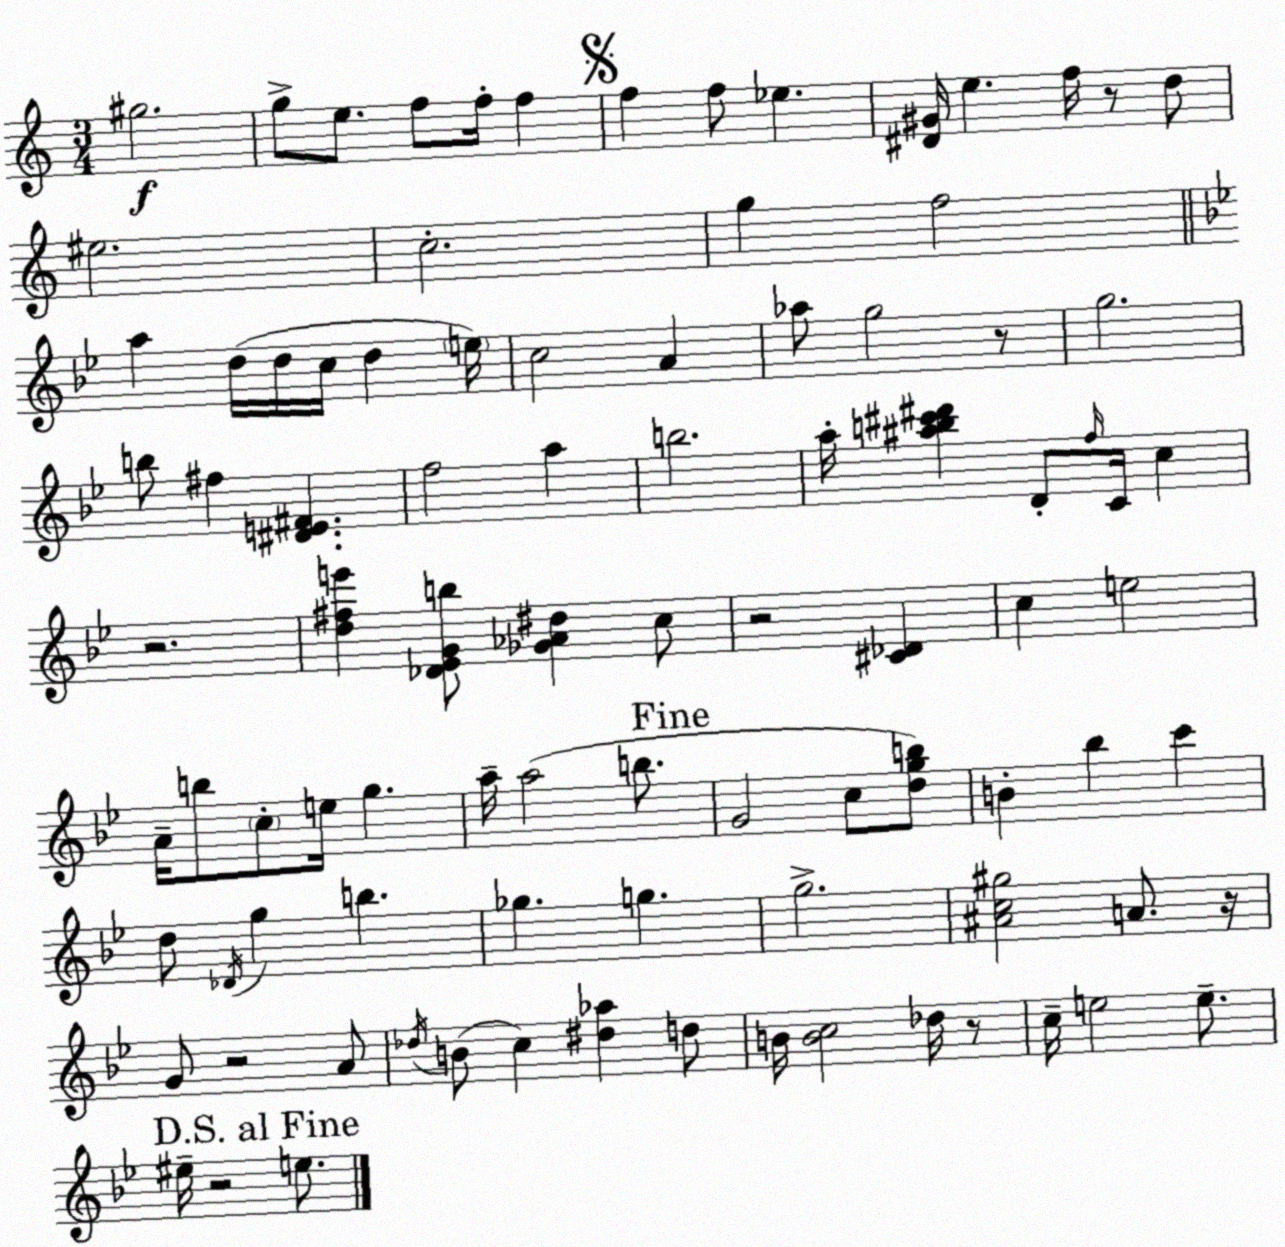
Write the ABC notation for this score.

X:1
T:
M:3/4
L:1/8
K:Am
!f!^g6 | !accent!g e3/2 f .f/2 f2 !segno!| f2 f _e3 | [^D^G]/2 e3 f/2 z =d |
^e6 | .c6 | g2 f4 ||
K:Bb
a2 (d/2 d/2 c/2 d2 =e/2) | c4 A2 | _a g4 z | g6 |
=b ^f2 [^D=E^F]3 | f4 a2 | =b6 | .a/2 [^a=b^c'^d']2 .=D {f/2} =C/2 =c2 |
z6 | [d^f=e']2 [_D_EG=b] [_G_A^d]2 c | z4 [^C_D]2 | c2 =e4 |
!tenuto!A/2 =b .c =e/2 g3 | !tenuto!a/2 (a4 =b3/2 "^Fine"| G4 c [dg=b]) | .=B2 _b2 c'2 |
d {/_D/2} g2 =b3 | _g3 =g3 | !accent!g6 | [^Ac^g]4 =A3/2 z/2 |
G z4 A | {/_d/2} (=B c2) [^d_a]2 =d | =B/2 [=Bc]4 _d/2 z | !tenuto!c/2 =e4 !tenuto!=e3/2 |
!tenuto!^e/2 z4 =e3/2 "^D.S. al Fine"|]